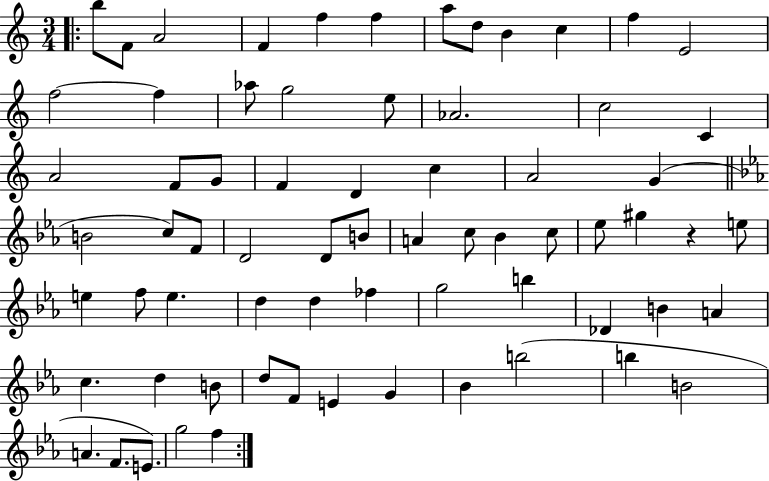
{
  \clef treble
  \numericTimeSignature
  \time 3/4
  \key c \major
  \repeat volta 2 { \bar ".|:" b''8 f'8 a'2 | f'4 f''4 f''4 | a''8 d''8 b'4 c''4 | f''4 e'2 | \break f''2~ f''4 | aes''8 g''2 e''8 | aes'2. | c''2 c'4 | \break a'2 f'8 g'8 | f'4 d'4 c''4 | a'2 g'4( | \bar "||" \break \key c \minor b'2 c''8) f'8 | d'2 d'8 b'8 | a'4 c''8 bes'4 c''8 | ees''8 gis''4 r4 e''8 | \break e''4 f''8 e''4. | d''4 d''4 fes''4 | g''2 b''4 | des'4 b'4 a'4 | \break c''4. d''4 b'8 | d''8 f'8 e'4 g'4 | bes'4 b''2( | b''4 b'2 | \break a'4. f'8. e'8.) | g''2 f''4 | }
}